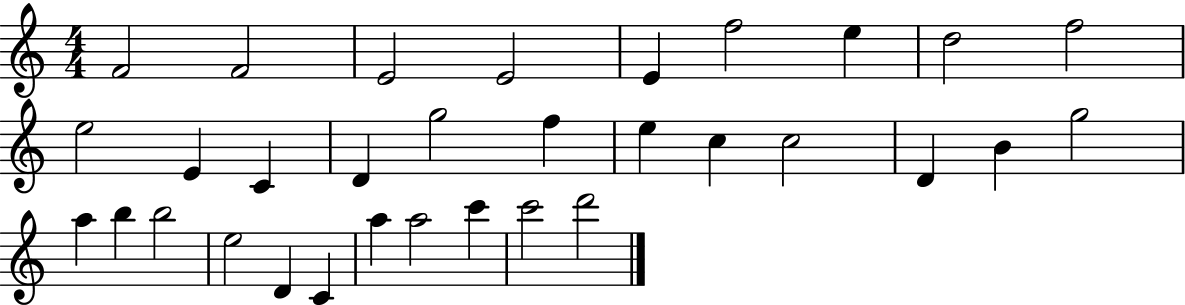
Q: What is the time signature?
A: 4/4